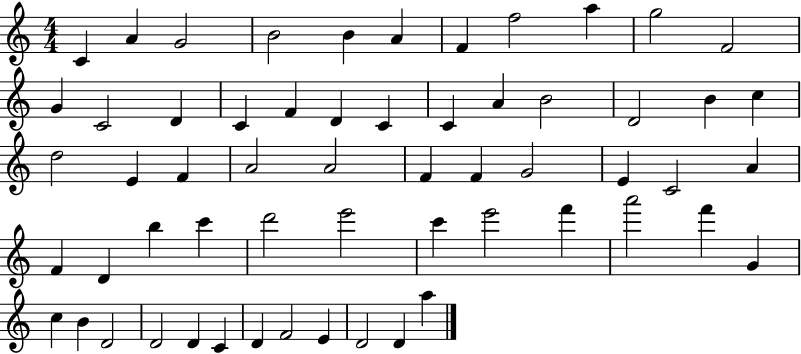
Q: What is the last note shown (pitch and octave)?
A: A5